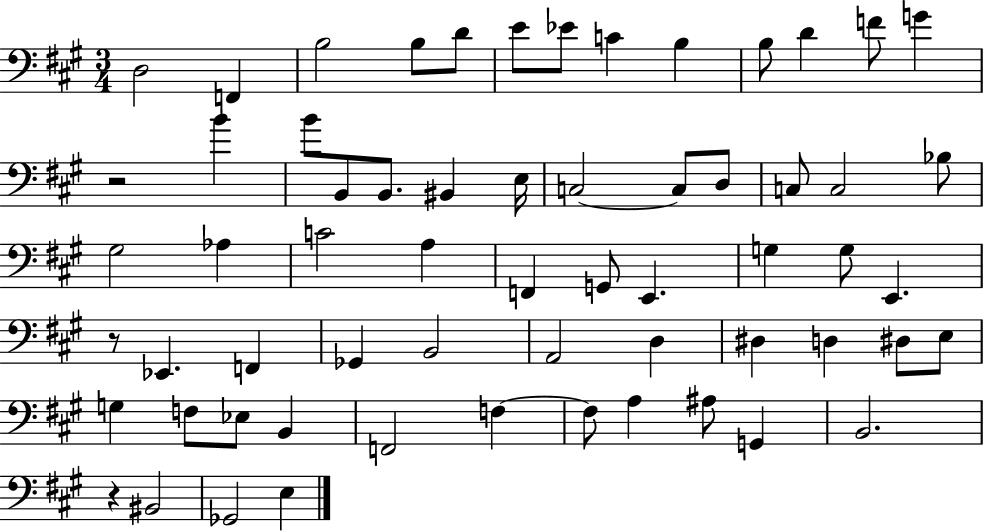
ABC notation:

X:1
T:
M:3/4
L:1/8
K:A clef=bass
D,4 =F,,2 | B,4 B, D | E _E =C2 B,2 | B, D2 =F =G2 |
z4 B2 | B B,, B,,3/2 ^B,,2 E,/2 | =C,4- =C, D, | =C, =C,4 _B, |
G,4 _A,2 | =C4 A,2 | =F,,2 =G,, E,,3 | =G,2 =G, E,,3 |
z _E,,3 =F,,2 | _G,,2 B,,4 | A,,4 D,2 | ^D,2 =D,2 ^D, E, |
=G,2 =F, _E, B,,2 | =F,,4 =F,2- | =F, A,2 ^A, =G,,2 | B,,6 |
z2 ^B,,4 | _G,,4 E,2 |]